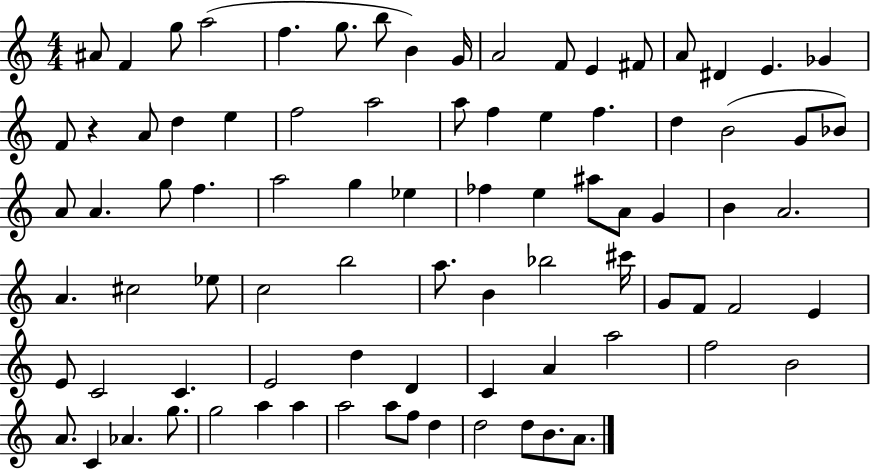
A#4/e F4/q G5/e A5/h F5/q. G5/e. B5/e B4/q G4/s A4/h F4/e E4/q F#4/e A4/e D#4/q E4/q. Gb4/q F4/e R/q A4/e D5/q E5/q F5/h A5/h A5/e F5/q E5/q F5/q. D5/q B4/h G4/e Bb4/e A4/e A4/q. G5/e F5/q. A5/h G5/q Eb5/q Fb5/q E5/q A#5/e A4/e G4/q B4/q A4/h. A4/q. C#5/h Eb5/e C5/h B5/h A5/e. B4/q Bb5/h C#6/s G4/e F4/e F4/h E4/q E4/e C4/h C4/q. E4/h D5/q D4/q C4/q A4/q A5/h F5/h B4/h A4/e. C4/q Ab4/q. G5/e. G5/h A5/q A5/q A5/h A5/e F5/e D5/q D5/h D5/e B4/e. A4/e.